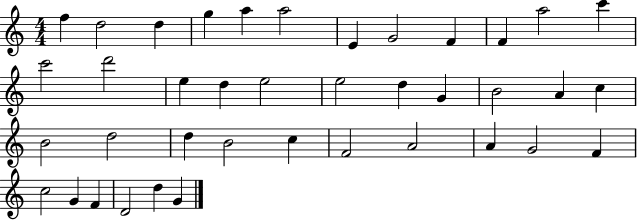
F5/q D5/h D5/q G5/q A5/q A5/h E4/q G4/h F4/q F4/q A5/h C6/q C6/h D6/h E5/q D5/q E5/h E5/h D5/q G4/q B4/h A4/q C5/q B4/h D5/h D5/q B4/h C5/q F4/h A4/h A4/q G4/h F4/q C5/h G4/q F4/q D4/h D5/q G4/q